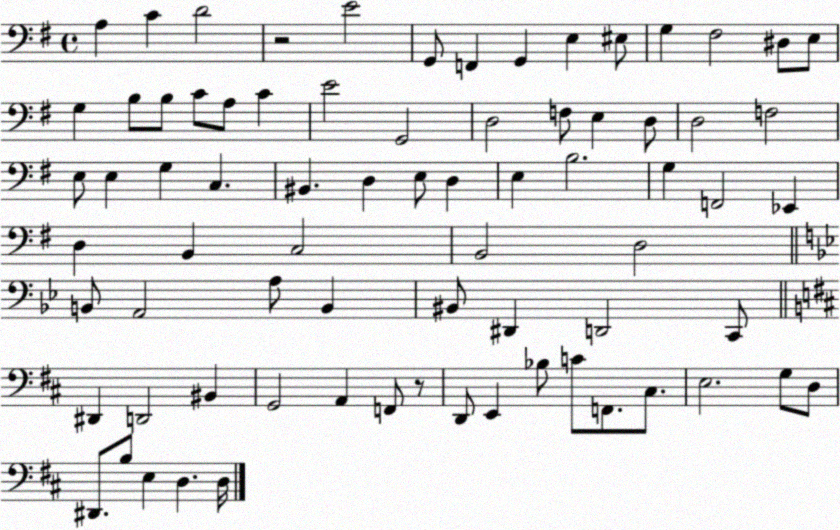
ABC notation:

X:1
T:
M:C
L:1/8
K:G clef=bass
A,2 C2 D4 | z4 E4 | G,, =F,,2 G,,2 E,2 ^E, | G,2 F,4 ^D, E, |
G,2 B, B, C A, C2 | E4 G,,4 | D,4 =F, E,2 D, | D,4 =F,4 |
E, E,2 G,2 C,3 | ^B,,3 D,2 E, D,2 | E,2 B,6 | G,2 =F,,4 _E,,2 |
D,2 B,,2 C,4 | B,,4 D,4 ||
K:Bb clef=bass
=B,, A,,4 A, =B,,2 | ^B,, ^D,,2 =D,,4 C,, ||
K:D clef=bass
^D,,2 =D,,4 ^B,,2 | G,,4 A,,2 =F,, z | D,, E,,2 _B, =C =F,,3/2 ^C,3/2 | E,6 G, D, |
^D,,3/2 B, E,2 =D,3 =D,/2 |]